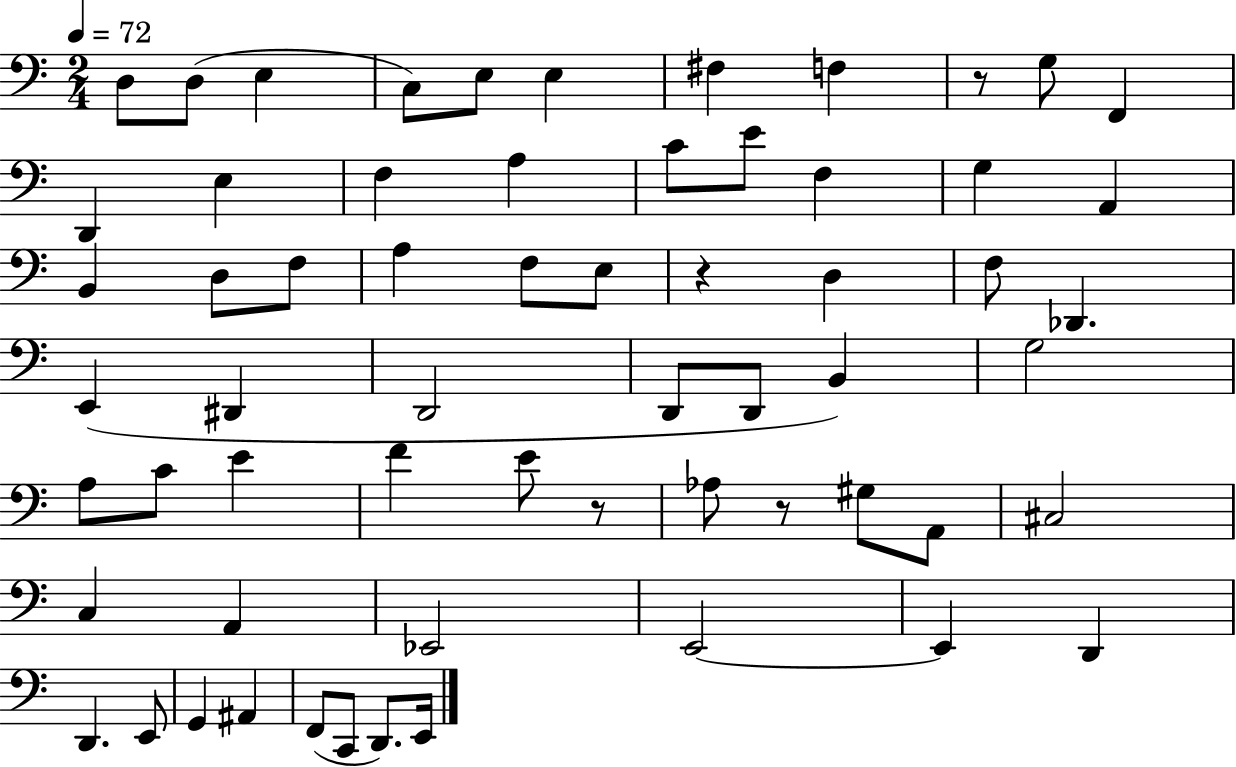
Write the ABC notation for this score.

X:1
T:
M:2/4
L:1/8
Q:1/4=72
K:C clef=bass
D, (D, E,2 | C,) E, E,2 | ^F,2 =F,2 | z G, F,,2 |
D,,2 E,2 | F,2 A,2 | C E F,2 | G,2 A,,2 |
B,,2 D, F, | A,2 F, E, | z2 D,2 | F, _D,,3 |
(E,,2 ^D,,2 | D,,4 | D,, D,, B,,2) | G,4 |
A, C E2 | F2 E z | _A, z ^G, =A,, | ^C,4 |
C,2 A,,2 | _E,,4 | E,,4- | E,,2 D,,2 |
D,,3 E,, | G,,2 ^A,,2 | (F,, C,, D,,3/2) E,,/2 |]